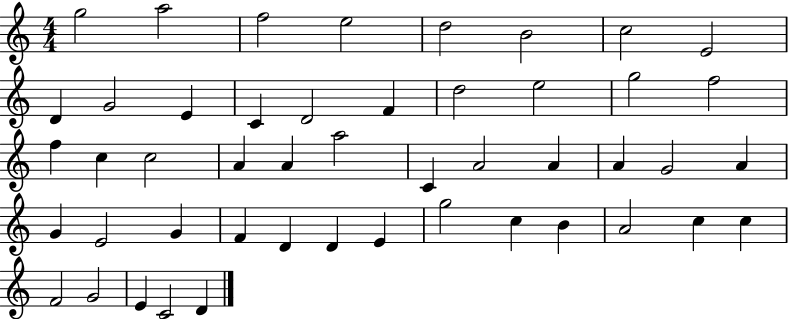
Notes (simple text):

G5/h A5/h F5/h E5/h D5/h B4/h C5/h E4/h D4/q G4/h E4/q C4/q D4/h F4/q D5/h E5/h G5/h F5/h F5/q C5/q C5/h A4/q A4/q A5/h C4/q A4/h A4/q A4/q G4/h A4/q G4/q E4/h G4/q F4/q D4/q D4/q E4/q G5/h C5/q B4/q A4/h C5/q C5/q F4/h G4/h E4/q C4/h D4/q